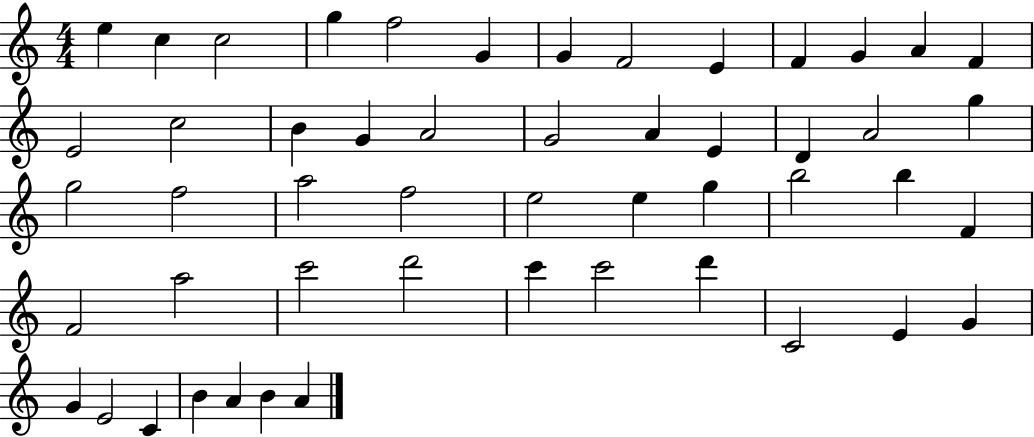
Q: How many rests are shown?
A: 0